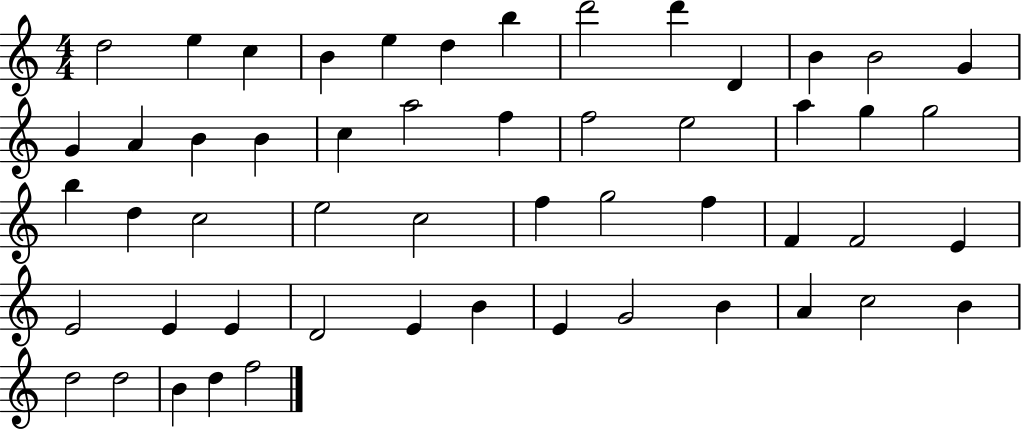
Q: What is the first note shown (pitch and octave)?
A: D5